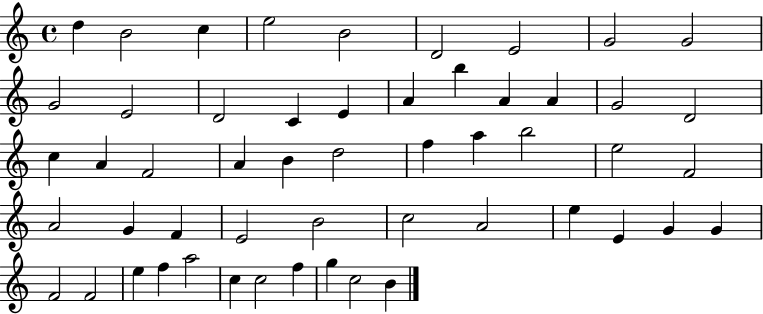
D5/q B4/h C5/q E5/h B4/h D4/h E4/h G4/h G4/h G4/h E4/h D4/h C4/q E4/q A4/q B5/q A4/q A4/q G4/h D4/h C5/q A4/q F4/h A4/q B4/q D5/h F5/q A5/q B5/h E5/h F4/h A4/h G4/q F4/q E4/h B4/h C5/h A4/h E5/q E4/q G4/q G4/q F4/h F4/h E5/q F5/q A5/h C5/q C5/h F5/q G5/q C5/h B4/q